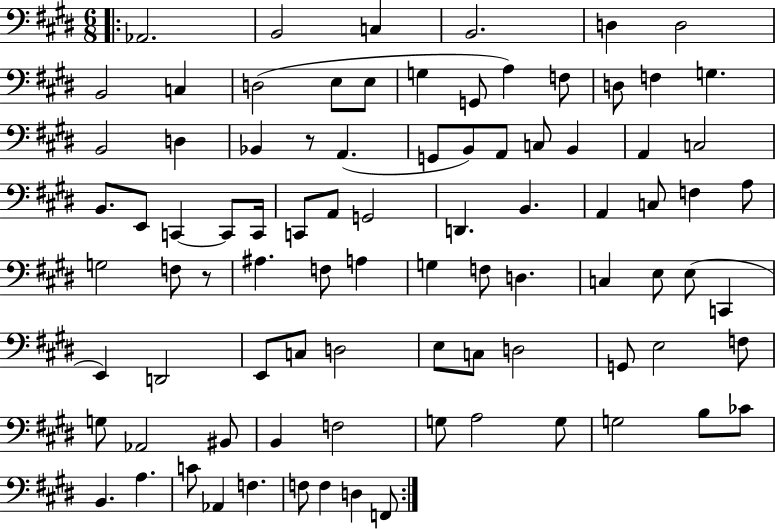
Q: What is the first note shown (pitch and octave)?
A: Ab2